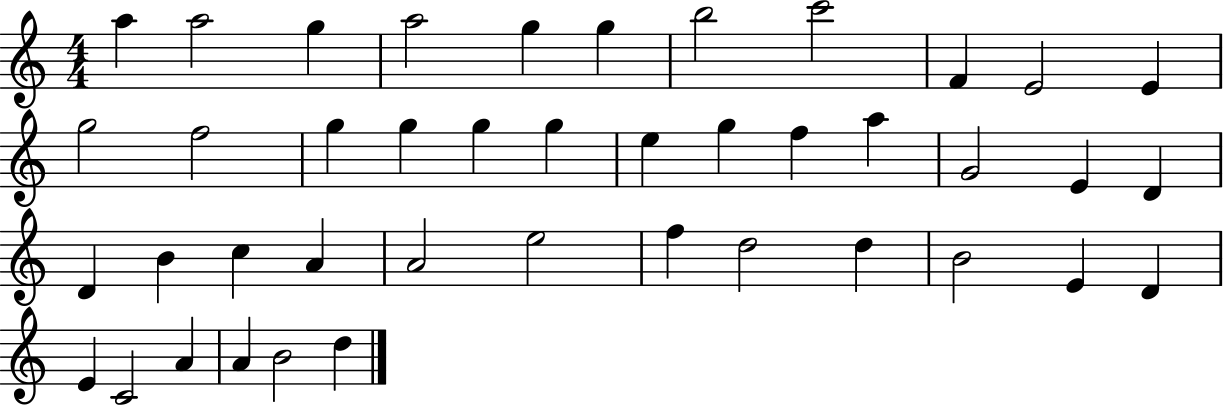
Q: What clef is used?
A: treble